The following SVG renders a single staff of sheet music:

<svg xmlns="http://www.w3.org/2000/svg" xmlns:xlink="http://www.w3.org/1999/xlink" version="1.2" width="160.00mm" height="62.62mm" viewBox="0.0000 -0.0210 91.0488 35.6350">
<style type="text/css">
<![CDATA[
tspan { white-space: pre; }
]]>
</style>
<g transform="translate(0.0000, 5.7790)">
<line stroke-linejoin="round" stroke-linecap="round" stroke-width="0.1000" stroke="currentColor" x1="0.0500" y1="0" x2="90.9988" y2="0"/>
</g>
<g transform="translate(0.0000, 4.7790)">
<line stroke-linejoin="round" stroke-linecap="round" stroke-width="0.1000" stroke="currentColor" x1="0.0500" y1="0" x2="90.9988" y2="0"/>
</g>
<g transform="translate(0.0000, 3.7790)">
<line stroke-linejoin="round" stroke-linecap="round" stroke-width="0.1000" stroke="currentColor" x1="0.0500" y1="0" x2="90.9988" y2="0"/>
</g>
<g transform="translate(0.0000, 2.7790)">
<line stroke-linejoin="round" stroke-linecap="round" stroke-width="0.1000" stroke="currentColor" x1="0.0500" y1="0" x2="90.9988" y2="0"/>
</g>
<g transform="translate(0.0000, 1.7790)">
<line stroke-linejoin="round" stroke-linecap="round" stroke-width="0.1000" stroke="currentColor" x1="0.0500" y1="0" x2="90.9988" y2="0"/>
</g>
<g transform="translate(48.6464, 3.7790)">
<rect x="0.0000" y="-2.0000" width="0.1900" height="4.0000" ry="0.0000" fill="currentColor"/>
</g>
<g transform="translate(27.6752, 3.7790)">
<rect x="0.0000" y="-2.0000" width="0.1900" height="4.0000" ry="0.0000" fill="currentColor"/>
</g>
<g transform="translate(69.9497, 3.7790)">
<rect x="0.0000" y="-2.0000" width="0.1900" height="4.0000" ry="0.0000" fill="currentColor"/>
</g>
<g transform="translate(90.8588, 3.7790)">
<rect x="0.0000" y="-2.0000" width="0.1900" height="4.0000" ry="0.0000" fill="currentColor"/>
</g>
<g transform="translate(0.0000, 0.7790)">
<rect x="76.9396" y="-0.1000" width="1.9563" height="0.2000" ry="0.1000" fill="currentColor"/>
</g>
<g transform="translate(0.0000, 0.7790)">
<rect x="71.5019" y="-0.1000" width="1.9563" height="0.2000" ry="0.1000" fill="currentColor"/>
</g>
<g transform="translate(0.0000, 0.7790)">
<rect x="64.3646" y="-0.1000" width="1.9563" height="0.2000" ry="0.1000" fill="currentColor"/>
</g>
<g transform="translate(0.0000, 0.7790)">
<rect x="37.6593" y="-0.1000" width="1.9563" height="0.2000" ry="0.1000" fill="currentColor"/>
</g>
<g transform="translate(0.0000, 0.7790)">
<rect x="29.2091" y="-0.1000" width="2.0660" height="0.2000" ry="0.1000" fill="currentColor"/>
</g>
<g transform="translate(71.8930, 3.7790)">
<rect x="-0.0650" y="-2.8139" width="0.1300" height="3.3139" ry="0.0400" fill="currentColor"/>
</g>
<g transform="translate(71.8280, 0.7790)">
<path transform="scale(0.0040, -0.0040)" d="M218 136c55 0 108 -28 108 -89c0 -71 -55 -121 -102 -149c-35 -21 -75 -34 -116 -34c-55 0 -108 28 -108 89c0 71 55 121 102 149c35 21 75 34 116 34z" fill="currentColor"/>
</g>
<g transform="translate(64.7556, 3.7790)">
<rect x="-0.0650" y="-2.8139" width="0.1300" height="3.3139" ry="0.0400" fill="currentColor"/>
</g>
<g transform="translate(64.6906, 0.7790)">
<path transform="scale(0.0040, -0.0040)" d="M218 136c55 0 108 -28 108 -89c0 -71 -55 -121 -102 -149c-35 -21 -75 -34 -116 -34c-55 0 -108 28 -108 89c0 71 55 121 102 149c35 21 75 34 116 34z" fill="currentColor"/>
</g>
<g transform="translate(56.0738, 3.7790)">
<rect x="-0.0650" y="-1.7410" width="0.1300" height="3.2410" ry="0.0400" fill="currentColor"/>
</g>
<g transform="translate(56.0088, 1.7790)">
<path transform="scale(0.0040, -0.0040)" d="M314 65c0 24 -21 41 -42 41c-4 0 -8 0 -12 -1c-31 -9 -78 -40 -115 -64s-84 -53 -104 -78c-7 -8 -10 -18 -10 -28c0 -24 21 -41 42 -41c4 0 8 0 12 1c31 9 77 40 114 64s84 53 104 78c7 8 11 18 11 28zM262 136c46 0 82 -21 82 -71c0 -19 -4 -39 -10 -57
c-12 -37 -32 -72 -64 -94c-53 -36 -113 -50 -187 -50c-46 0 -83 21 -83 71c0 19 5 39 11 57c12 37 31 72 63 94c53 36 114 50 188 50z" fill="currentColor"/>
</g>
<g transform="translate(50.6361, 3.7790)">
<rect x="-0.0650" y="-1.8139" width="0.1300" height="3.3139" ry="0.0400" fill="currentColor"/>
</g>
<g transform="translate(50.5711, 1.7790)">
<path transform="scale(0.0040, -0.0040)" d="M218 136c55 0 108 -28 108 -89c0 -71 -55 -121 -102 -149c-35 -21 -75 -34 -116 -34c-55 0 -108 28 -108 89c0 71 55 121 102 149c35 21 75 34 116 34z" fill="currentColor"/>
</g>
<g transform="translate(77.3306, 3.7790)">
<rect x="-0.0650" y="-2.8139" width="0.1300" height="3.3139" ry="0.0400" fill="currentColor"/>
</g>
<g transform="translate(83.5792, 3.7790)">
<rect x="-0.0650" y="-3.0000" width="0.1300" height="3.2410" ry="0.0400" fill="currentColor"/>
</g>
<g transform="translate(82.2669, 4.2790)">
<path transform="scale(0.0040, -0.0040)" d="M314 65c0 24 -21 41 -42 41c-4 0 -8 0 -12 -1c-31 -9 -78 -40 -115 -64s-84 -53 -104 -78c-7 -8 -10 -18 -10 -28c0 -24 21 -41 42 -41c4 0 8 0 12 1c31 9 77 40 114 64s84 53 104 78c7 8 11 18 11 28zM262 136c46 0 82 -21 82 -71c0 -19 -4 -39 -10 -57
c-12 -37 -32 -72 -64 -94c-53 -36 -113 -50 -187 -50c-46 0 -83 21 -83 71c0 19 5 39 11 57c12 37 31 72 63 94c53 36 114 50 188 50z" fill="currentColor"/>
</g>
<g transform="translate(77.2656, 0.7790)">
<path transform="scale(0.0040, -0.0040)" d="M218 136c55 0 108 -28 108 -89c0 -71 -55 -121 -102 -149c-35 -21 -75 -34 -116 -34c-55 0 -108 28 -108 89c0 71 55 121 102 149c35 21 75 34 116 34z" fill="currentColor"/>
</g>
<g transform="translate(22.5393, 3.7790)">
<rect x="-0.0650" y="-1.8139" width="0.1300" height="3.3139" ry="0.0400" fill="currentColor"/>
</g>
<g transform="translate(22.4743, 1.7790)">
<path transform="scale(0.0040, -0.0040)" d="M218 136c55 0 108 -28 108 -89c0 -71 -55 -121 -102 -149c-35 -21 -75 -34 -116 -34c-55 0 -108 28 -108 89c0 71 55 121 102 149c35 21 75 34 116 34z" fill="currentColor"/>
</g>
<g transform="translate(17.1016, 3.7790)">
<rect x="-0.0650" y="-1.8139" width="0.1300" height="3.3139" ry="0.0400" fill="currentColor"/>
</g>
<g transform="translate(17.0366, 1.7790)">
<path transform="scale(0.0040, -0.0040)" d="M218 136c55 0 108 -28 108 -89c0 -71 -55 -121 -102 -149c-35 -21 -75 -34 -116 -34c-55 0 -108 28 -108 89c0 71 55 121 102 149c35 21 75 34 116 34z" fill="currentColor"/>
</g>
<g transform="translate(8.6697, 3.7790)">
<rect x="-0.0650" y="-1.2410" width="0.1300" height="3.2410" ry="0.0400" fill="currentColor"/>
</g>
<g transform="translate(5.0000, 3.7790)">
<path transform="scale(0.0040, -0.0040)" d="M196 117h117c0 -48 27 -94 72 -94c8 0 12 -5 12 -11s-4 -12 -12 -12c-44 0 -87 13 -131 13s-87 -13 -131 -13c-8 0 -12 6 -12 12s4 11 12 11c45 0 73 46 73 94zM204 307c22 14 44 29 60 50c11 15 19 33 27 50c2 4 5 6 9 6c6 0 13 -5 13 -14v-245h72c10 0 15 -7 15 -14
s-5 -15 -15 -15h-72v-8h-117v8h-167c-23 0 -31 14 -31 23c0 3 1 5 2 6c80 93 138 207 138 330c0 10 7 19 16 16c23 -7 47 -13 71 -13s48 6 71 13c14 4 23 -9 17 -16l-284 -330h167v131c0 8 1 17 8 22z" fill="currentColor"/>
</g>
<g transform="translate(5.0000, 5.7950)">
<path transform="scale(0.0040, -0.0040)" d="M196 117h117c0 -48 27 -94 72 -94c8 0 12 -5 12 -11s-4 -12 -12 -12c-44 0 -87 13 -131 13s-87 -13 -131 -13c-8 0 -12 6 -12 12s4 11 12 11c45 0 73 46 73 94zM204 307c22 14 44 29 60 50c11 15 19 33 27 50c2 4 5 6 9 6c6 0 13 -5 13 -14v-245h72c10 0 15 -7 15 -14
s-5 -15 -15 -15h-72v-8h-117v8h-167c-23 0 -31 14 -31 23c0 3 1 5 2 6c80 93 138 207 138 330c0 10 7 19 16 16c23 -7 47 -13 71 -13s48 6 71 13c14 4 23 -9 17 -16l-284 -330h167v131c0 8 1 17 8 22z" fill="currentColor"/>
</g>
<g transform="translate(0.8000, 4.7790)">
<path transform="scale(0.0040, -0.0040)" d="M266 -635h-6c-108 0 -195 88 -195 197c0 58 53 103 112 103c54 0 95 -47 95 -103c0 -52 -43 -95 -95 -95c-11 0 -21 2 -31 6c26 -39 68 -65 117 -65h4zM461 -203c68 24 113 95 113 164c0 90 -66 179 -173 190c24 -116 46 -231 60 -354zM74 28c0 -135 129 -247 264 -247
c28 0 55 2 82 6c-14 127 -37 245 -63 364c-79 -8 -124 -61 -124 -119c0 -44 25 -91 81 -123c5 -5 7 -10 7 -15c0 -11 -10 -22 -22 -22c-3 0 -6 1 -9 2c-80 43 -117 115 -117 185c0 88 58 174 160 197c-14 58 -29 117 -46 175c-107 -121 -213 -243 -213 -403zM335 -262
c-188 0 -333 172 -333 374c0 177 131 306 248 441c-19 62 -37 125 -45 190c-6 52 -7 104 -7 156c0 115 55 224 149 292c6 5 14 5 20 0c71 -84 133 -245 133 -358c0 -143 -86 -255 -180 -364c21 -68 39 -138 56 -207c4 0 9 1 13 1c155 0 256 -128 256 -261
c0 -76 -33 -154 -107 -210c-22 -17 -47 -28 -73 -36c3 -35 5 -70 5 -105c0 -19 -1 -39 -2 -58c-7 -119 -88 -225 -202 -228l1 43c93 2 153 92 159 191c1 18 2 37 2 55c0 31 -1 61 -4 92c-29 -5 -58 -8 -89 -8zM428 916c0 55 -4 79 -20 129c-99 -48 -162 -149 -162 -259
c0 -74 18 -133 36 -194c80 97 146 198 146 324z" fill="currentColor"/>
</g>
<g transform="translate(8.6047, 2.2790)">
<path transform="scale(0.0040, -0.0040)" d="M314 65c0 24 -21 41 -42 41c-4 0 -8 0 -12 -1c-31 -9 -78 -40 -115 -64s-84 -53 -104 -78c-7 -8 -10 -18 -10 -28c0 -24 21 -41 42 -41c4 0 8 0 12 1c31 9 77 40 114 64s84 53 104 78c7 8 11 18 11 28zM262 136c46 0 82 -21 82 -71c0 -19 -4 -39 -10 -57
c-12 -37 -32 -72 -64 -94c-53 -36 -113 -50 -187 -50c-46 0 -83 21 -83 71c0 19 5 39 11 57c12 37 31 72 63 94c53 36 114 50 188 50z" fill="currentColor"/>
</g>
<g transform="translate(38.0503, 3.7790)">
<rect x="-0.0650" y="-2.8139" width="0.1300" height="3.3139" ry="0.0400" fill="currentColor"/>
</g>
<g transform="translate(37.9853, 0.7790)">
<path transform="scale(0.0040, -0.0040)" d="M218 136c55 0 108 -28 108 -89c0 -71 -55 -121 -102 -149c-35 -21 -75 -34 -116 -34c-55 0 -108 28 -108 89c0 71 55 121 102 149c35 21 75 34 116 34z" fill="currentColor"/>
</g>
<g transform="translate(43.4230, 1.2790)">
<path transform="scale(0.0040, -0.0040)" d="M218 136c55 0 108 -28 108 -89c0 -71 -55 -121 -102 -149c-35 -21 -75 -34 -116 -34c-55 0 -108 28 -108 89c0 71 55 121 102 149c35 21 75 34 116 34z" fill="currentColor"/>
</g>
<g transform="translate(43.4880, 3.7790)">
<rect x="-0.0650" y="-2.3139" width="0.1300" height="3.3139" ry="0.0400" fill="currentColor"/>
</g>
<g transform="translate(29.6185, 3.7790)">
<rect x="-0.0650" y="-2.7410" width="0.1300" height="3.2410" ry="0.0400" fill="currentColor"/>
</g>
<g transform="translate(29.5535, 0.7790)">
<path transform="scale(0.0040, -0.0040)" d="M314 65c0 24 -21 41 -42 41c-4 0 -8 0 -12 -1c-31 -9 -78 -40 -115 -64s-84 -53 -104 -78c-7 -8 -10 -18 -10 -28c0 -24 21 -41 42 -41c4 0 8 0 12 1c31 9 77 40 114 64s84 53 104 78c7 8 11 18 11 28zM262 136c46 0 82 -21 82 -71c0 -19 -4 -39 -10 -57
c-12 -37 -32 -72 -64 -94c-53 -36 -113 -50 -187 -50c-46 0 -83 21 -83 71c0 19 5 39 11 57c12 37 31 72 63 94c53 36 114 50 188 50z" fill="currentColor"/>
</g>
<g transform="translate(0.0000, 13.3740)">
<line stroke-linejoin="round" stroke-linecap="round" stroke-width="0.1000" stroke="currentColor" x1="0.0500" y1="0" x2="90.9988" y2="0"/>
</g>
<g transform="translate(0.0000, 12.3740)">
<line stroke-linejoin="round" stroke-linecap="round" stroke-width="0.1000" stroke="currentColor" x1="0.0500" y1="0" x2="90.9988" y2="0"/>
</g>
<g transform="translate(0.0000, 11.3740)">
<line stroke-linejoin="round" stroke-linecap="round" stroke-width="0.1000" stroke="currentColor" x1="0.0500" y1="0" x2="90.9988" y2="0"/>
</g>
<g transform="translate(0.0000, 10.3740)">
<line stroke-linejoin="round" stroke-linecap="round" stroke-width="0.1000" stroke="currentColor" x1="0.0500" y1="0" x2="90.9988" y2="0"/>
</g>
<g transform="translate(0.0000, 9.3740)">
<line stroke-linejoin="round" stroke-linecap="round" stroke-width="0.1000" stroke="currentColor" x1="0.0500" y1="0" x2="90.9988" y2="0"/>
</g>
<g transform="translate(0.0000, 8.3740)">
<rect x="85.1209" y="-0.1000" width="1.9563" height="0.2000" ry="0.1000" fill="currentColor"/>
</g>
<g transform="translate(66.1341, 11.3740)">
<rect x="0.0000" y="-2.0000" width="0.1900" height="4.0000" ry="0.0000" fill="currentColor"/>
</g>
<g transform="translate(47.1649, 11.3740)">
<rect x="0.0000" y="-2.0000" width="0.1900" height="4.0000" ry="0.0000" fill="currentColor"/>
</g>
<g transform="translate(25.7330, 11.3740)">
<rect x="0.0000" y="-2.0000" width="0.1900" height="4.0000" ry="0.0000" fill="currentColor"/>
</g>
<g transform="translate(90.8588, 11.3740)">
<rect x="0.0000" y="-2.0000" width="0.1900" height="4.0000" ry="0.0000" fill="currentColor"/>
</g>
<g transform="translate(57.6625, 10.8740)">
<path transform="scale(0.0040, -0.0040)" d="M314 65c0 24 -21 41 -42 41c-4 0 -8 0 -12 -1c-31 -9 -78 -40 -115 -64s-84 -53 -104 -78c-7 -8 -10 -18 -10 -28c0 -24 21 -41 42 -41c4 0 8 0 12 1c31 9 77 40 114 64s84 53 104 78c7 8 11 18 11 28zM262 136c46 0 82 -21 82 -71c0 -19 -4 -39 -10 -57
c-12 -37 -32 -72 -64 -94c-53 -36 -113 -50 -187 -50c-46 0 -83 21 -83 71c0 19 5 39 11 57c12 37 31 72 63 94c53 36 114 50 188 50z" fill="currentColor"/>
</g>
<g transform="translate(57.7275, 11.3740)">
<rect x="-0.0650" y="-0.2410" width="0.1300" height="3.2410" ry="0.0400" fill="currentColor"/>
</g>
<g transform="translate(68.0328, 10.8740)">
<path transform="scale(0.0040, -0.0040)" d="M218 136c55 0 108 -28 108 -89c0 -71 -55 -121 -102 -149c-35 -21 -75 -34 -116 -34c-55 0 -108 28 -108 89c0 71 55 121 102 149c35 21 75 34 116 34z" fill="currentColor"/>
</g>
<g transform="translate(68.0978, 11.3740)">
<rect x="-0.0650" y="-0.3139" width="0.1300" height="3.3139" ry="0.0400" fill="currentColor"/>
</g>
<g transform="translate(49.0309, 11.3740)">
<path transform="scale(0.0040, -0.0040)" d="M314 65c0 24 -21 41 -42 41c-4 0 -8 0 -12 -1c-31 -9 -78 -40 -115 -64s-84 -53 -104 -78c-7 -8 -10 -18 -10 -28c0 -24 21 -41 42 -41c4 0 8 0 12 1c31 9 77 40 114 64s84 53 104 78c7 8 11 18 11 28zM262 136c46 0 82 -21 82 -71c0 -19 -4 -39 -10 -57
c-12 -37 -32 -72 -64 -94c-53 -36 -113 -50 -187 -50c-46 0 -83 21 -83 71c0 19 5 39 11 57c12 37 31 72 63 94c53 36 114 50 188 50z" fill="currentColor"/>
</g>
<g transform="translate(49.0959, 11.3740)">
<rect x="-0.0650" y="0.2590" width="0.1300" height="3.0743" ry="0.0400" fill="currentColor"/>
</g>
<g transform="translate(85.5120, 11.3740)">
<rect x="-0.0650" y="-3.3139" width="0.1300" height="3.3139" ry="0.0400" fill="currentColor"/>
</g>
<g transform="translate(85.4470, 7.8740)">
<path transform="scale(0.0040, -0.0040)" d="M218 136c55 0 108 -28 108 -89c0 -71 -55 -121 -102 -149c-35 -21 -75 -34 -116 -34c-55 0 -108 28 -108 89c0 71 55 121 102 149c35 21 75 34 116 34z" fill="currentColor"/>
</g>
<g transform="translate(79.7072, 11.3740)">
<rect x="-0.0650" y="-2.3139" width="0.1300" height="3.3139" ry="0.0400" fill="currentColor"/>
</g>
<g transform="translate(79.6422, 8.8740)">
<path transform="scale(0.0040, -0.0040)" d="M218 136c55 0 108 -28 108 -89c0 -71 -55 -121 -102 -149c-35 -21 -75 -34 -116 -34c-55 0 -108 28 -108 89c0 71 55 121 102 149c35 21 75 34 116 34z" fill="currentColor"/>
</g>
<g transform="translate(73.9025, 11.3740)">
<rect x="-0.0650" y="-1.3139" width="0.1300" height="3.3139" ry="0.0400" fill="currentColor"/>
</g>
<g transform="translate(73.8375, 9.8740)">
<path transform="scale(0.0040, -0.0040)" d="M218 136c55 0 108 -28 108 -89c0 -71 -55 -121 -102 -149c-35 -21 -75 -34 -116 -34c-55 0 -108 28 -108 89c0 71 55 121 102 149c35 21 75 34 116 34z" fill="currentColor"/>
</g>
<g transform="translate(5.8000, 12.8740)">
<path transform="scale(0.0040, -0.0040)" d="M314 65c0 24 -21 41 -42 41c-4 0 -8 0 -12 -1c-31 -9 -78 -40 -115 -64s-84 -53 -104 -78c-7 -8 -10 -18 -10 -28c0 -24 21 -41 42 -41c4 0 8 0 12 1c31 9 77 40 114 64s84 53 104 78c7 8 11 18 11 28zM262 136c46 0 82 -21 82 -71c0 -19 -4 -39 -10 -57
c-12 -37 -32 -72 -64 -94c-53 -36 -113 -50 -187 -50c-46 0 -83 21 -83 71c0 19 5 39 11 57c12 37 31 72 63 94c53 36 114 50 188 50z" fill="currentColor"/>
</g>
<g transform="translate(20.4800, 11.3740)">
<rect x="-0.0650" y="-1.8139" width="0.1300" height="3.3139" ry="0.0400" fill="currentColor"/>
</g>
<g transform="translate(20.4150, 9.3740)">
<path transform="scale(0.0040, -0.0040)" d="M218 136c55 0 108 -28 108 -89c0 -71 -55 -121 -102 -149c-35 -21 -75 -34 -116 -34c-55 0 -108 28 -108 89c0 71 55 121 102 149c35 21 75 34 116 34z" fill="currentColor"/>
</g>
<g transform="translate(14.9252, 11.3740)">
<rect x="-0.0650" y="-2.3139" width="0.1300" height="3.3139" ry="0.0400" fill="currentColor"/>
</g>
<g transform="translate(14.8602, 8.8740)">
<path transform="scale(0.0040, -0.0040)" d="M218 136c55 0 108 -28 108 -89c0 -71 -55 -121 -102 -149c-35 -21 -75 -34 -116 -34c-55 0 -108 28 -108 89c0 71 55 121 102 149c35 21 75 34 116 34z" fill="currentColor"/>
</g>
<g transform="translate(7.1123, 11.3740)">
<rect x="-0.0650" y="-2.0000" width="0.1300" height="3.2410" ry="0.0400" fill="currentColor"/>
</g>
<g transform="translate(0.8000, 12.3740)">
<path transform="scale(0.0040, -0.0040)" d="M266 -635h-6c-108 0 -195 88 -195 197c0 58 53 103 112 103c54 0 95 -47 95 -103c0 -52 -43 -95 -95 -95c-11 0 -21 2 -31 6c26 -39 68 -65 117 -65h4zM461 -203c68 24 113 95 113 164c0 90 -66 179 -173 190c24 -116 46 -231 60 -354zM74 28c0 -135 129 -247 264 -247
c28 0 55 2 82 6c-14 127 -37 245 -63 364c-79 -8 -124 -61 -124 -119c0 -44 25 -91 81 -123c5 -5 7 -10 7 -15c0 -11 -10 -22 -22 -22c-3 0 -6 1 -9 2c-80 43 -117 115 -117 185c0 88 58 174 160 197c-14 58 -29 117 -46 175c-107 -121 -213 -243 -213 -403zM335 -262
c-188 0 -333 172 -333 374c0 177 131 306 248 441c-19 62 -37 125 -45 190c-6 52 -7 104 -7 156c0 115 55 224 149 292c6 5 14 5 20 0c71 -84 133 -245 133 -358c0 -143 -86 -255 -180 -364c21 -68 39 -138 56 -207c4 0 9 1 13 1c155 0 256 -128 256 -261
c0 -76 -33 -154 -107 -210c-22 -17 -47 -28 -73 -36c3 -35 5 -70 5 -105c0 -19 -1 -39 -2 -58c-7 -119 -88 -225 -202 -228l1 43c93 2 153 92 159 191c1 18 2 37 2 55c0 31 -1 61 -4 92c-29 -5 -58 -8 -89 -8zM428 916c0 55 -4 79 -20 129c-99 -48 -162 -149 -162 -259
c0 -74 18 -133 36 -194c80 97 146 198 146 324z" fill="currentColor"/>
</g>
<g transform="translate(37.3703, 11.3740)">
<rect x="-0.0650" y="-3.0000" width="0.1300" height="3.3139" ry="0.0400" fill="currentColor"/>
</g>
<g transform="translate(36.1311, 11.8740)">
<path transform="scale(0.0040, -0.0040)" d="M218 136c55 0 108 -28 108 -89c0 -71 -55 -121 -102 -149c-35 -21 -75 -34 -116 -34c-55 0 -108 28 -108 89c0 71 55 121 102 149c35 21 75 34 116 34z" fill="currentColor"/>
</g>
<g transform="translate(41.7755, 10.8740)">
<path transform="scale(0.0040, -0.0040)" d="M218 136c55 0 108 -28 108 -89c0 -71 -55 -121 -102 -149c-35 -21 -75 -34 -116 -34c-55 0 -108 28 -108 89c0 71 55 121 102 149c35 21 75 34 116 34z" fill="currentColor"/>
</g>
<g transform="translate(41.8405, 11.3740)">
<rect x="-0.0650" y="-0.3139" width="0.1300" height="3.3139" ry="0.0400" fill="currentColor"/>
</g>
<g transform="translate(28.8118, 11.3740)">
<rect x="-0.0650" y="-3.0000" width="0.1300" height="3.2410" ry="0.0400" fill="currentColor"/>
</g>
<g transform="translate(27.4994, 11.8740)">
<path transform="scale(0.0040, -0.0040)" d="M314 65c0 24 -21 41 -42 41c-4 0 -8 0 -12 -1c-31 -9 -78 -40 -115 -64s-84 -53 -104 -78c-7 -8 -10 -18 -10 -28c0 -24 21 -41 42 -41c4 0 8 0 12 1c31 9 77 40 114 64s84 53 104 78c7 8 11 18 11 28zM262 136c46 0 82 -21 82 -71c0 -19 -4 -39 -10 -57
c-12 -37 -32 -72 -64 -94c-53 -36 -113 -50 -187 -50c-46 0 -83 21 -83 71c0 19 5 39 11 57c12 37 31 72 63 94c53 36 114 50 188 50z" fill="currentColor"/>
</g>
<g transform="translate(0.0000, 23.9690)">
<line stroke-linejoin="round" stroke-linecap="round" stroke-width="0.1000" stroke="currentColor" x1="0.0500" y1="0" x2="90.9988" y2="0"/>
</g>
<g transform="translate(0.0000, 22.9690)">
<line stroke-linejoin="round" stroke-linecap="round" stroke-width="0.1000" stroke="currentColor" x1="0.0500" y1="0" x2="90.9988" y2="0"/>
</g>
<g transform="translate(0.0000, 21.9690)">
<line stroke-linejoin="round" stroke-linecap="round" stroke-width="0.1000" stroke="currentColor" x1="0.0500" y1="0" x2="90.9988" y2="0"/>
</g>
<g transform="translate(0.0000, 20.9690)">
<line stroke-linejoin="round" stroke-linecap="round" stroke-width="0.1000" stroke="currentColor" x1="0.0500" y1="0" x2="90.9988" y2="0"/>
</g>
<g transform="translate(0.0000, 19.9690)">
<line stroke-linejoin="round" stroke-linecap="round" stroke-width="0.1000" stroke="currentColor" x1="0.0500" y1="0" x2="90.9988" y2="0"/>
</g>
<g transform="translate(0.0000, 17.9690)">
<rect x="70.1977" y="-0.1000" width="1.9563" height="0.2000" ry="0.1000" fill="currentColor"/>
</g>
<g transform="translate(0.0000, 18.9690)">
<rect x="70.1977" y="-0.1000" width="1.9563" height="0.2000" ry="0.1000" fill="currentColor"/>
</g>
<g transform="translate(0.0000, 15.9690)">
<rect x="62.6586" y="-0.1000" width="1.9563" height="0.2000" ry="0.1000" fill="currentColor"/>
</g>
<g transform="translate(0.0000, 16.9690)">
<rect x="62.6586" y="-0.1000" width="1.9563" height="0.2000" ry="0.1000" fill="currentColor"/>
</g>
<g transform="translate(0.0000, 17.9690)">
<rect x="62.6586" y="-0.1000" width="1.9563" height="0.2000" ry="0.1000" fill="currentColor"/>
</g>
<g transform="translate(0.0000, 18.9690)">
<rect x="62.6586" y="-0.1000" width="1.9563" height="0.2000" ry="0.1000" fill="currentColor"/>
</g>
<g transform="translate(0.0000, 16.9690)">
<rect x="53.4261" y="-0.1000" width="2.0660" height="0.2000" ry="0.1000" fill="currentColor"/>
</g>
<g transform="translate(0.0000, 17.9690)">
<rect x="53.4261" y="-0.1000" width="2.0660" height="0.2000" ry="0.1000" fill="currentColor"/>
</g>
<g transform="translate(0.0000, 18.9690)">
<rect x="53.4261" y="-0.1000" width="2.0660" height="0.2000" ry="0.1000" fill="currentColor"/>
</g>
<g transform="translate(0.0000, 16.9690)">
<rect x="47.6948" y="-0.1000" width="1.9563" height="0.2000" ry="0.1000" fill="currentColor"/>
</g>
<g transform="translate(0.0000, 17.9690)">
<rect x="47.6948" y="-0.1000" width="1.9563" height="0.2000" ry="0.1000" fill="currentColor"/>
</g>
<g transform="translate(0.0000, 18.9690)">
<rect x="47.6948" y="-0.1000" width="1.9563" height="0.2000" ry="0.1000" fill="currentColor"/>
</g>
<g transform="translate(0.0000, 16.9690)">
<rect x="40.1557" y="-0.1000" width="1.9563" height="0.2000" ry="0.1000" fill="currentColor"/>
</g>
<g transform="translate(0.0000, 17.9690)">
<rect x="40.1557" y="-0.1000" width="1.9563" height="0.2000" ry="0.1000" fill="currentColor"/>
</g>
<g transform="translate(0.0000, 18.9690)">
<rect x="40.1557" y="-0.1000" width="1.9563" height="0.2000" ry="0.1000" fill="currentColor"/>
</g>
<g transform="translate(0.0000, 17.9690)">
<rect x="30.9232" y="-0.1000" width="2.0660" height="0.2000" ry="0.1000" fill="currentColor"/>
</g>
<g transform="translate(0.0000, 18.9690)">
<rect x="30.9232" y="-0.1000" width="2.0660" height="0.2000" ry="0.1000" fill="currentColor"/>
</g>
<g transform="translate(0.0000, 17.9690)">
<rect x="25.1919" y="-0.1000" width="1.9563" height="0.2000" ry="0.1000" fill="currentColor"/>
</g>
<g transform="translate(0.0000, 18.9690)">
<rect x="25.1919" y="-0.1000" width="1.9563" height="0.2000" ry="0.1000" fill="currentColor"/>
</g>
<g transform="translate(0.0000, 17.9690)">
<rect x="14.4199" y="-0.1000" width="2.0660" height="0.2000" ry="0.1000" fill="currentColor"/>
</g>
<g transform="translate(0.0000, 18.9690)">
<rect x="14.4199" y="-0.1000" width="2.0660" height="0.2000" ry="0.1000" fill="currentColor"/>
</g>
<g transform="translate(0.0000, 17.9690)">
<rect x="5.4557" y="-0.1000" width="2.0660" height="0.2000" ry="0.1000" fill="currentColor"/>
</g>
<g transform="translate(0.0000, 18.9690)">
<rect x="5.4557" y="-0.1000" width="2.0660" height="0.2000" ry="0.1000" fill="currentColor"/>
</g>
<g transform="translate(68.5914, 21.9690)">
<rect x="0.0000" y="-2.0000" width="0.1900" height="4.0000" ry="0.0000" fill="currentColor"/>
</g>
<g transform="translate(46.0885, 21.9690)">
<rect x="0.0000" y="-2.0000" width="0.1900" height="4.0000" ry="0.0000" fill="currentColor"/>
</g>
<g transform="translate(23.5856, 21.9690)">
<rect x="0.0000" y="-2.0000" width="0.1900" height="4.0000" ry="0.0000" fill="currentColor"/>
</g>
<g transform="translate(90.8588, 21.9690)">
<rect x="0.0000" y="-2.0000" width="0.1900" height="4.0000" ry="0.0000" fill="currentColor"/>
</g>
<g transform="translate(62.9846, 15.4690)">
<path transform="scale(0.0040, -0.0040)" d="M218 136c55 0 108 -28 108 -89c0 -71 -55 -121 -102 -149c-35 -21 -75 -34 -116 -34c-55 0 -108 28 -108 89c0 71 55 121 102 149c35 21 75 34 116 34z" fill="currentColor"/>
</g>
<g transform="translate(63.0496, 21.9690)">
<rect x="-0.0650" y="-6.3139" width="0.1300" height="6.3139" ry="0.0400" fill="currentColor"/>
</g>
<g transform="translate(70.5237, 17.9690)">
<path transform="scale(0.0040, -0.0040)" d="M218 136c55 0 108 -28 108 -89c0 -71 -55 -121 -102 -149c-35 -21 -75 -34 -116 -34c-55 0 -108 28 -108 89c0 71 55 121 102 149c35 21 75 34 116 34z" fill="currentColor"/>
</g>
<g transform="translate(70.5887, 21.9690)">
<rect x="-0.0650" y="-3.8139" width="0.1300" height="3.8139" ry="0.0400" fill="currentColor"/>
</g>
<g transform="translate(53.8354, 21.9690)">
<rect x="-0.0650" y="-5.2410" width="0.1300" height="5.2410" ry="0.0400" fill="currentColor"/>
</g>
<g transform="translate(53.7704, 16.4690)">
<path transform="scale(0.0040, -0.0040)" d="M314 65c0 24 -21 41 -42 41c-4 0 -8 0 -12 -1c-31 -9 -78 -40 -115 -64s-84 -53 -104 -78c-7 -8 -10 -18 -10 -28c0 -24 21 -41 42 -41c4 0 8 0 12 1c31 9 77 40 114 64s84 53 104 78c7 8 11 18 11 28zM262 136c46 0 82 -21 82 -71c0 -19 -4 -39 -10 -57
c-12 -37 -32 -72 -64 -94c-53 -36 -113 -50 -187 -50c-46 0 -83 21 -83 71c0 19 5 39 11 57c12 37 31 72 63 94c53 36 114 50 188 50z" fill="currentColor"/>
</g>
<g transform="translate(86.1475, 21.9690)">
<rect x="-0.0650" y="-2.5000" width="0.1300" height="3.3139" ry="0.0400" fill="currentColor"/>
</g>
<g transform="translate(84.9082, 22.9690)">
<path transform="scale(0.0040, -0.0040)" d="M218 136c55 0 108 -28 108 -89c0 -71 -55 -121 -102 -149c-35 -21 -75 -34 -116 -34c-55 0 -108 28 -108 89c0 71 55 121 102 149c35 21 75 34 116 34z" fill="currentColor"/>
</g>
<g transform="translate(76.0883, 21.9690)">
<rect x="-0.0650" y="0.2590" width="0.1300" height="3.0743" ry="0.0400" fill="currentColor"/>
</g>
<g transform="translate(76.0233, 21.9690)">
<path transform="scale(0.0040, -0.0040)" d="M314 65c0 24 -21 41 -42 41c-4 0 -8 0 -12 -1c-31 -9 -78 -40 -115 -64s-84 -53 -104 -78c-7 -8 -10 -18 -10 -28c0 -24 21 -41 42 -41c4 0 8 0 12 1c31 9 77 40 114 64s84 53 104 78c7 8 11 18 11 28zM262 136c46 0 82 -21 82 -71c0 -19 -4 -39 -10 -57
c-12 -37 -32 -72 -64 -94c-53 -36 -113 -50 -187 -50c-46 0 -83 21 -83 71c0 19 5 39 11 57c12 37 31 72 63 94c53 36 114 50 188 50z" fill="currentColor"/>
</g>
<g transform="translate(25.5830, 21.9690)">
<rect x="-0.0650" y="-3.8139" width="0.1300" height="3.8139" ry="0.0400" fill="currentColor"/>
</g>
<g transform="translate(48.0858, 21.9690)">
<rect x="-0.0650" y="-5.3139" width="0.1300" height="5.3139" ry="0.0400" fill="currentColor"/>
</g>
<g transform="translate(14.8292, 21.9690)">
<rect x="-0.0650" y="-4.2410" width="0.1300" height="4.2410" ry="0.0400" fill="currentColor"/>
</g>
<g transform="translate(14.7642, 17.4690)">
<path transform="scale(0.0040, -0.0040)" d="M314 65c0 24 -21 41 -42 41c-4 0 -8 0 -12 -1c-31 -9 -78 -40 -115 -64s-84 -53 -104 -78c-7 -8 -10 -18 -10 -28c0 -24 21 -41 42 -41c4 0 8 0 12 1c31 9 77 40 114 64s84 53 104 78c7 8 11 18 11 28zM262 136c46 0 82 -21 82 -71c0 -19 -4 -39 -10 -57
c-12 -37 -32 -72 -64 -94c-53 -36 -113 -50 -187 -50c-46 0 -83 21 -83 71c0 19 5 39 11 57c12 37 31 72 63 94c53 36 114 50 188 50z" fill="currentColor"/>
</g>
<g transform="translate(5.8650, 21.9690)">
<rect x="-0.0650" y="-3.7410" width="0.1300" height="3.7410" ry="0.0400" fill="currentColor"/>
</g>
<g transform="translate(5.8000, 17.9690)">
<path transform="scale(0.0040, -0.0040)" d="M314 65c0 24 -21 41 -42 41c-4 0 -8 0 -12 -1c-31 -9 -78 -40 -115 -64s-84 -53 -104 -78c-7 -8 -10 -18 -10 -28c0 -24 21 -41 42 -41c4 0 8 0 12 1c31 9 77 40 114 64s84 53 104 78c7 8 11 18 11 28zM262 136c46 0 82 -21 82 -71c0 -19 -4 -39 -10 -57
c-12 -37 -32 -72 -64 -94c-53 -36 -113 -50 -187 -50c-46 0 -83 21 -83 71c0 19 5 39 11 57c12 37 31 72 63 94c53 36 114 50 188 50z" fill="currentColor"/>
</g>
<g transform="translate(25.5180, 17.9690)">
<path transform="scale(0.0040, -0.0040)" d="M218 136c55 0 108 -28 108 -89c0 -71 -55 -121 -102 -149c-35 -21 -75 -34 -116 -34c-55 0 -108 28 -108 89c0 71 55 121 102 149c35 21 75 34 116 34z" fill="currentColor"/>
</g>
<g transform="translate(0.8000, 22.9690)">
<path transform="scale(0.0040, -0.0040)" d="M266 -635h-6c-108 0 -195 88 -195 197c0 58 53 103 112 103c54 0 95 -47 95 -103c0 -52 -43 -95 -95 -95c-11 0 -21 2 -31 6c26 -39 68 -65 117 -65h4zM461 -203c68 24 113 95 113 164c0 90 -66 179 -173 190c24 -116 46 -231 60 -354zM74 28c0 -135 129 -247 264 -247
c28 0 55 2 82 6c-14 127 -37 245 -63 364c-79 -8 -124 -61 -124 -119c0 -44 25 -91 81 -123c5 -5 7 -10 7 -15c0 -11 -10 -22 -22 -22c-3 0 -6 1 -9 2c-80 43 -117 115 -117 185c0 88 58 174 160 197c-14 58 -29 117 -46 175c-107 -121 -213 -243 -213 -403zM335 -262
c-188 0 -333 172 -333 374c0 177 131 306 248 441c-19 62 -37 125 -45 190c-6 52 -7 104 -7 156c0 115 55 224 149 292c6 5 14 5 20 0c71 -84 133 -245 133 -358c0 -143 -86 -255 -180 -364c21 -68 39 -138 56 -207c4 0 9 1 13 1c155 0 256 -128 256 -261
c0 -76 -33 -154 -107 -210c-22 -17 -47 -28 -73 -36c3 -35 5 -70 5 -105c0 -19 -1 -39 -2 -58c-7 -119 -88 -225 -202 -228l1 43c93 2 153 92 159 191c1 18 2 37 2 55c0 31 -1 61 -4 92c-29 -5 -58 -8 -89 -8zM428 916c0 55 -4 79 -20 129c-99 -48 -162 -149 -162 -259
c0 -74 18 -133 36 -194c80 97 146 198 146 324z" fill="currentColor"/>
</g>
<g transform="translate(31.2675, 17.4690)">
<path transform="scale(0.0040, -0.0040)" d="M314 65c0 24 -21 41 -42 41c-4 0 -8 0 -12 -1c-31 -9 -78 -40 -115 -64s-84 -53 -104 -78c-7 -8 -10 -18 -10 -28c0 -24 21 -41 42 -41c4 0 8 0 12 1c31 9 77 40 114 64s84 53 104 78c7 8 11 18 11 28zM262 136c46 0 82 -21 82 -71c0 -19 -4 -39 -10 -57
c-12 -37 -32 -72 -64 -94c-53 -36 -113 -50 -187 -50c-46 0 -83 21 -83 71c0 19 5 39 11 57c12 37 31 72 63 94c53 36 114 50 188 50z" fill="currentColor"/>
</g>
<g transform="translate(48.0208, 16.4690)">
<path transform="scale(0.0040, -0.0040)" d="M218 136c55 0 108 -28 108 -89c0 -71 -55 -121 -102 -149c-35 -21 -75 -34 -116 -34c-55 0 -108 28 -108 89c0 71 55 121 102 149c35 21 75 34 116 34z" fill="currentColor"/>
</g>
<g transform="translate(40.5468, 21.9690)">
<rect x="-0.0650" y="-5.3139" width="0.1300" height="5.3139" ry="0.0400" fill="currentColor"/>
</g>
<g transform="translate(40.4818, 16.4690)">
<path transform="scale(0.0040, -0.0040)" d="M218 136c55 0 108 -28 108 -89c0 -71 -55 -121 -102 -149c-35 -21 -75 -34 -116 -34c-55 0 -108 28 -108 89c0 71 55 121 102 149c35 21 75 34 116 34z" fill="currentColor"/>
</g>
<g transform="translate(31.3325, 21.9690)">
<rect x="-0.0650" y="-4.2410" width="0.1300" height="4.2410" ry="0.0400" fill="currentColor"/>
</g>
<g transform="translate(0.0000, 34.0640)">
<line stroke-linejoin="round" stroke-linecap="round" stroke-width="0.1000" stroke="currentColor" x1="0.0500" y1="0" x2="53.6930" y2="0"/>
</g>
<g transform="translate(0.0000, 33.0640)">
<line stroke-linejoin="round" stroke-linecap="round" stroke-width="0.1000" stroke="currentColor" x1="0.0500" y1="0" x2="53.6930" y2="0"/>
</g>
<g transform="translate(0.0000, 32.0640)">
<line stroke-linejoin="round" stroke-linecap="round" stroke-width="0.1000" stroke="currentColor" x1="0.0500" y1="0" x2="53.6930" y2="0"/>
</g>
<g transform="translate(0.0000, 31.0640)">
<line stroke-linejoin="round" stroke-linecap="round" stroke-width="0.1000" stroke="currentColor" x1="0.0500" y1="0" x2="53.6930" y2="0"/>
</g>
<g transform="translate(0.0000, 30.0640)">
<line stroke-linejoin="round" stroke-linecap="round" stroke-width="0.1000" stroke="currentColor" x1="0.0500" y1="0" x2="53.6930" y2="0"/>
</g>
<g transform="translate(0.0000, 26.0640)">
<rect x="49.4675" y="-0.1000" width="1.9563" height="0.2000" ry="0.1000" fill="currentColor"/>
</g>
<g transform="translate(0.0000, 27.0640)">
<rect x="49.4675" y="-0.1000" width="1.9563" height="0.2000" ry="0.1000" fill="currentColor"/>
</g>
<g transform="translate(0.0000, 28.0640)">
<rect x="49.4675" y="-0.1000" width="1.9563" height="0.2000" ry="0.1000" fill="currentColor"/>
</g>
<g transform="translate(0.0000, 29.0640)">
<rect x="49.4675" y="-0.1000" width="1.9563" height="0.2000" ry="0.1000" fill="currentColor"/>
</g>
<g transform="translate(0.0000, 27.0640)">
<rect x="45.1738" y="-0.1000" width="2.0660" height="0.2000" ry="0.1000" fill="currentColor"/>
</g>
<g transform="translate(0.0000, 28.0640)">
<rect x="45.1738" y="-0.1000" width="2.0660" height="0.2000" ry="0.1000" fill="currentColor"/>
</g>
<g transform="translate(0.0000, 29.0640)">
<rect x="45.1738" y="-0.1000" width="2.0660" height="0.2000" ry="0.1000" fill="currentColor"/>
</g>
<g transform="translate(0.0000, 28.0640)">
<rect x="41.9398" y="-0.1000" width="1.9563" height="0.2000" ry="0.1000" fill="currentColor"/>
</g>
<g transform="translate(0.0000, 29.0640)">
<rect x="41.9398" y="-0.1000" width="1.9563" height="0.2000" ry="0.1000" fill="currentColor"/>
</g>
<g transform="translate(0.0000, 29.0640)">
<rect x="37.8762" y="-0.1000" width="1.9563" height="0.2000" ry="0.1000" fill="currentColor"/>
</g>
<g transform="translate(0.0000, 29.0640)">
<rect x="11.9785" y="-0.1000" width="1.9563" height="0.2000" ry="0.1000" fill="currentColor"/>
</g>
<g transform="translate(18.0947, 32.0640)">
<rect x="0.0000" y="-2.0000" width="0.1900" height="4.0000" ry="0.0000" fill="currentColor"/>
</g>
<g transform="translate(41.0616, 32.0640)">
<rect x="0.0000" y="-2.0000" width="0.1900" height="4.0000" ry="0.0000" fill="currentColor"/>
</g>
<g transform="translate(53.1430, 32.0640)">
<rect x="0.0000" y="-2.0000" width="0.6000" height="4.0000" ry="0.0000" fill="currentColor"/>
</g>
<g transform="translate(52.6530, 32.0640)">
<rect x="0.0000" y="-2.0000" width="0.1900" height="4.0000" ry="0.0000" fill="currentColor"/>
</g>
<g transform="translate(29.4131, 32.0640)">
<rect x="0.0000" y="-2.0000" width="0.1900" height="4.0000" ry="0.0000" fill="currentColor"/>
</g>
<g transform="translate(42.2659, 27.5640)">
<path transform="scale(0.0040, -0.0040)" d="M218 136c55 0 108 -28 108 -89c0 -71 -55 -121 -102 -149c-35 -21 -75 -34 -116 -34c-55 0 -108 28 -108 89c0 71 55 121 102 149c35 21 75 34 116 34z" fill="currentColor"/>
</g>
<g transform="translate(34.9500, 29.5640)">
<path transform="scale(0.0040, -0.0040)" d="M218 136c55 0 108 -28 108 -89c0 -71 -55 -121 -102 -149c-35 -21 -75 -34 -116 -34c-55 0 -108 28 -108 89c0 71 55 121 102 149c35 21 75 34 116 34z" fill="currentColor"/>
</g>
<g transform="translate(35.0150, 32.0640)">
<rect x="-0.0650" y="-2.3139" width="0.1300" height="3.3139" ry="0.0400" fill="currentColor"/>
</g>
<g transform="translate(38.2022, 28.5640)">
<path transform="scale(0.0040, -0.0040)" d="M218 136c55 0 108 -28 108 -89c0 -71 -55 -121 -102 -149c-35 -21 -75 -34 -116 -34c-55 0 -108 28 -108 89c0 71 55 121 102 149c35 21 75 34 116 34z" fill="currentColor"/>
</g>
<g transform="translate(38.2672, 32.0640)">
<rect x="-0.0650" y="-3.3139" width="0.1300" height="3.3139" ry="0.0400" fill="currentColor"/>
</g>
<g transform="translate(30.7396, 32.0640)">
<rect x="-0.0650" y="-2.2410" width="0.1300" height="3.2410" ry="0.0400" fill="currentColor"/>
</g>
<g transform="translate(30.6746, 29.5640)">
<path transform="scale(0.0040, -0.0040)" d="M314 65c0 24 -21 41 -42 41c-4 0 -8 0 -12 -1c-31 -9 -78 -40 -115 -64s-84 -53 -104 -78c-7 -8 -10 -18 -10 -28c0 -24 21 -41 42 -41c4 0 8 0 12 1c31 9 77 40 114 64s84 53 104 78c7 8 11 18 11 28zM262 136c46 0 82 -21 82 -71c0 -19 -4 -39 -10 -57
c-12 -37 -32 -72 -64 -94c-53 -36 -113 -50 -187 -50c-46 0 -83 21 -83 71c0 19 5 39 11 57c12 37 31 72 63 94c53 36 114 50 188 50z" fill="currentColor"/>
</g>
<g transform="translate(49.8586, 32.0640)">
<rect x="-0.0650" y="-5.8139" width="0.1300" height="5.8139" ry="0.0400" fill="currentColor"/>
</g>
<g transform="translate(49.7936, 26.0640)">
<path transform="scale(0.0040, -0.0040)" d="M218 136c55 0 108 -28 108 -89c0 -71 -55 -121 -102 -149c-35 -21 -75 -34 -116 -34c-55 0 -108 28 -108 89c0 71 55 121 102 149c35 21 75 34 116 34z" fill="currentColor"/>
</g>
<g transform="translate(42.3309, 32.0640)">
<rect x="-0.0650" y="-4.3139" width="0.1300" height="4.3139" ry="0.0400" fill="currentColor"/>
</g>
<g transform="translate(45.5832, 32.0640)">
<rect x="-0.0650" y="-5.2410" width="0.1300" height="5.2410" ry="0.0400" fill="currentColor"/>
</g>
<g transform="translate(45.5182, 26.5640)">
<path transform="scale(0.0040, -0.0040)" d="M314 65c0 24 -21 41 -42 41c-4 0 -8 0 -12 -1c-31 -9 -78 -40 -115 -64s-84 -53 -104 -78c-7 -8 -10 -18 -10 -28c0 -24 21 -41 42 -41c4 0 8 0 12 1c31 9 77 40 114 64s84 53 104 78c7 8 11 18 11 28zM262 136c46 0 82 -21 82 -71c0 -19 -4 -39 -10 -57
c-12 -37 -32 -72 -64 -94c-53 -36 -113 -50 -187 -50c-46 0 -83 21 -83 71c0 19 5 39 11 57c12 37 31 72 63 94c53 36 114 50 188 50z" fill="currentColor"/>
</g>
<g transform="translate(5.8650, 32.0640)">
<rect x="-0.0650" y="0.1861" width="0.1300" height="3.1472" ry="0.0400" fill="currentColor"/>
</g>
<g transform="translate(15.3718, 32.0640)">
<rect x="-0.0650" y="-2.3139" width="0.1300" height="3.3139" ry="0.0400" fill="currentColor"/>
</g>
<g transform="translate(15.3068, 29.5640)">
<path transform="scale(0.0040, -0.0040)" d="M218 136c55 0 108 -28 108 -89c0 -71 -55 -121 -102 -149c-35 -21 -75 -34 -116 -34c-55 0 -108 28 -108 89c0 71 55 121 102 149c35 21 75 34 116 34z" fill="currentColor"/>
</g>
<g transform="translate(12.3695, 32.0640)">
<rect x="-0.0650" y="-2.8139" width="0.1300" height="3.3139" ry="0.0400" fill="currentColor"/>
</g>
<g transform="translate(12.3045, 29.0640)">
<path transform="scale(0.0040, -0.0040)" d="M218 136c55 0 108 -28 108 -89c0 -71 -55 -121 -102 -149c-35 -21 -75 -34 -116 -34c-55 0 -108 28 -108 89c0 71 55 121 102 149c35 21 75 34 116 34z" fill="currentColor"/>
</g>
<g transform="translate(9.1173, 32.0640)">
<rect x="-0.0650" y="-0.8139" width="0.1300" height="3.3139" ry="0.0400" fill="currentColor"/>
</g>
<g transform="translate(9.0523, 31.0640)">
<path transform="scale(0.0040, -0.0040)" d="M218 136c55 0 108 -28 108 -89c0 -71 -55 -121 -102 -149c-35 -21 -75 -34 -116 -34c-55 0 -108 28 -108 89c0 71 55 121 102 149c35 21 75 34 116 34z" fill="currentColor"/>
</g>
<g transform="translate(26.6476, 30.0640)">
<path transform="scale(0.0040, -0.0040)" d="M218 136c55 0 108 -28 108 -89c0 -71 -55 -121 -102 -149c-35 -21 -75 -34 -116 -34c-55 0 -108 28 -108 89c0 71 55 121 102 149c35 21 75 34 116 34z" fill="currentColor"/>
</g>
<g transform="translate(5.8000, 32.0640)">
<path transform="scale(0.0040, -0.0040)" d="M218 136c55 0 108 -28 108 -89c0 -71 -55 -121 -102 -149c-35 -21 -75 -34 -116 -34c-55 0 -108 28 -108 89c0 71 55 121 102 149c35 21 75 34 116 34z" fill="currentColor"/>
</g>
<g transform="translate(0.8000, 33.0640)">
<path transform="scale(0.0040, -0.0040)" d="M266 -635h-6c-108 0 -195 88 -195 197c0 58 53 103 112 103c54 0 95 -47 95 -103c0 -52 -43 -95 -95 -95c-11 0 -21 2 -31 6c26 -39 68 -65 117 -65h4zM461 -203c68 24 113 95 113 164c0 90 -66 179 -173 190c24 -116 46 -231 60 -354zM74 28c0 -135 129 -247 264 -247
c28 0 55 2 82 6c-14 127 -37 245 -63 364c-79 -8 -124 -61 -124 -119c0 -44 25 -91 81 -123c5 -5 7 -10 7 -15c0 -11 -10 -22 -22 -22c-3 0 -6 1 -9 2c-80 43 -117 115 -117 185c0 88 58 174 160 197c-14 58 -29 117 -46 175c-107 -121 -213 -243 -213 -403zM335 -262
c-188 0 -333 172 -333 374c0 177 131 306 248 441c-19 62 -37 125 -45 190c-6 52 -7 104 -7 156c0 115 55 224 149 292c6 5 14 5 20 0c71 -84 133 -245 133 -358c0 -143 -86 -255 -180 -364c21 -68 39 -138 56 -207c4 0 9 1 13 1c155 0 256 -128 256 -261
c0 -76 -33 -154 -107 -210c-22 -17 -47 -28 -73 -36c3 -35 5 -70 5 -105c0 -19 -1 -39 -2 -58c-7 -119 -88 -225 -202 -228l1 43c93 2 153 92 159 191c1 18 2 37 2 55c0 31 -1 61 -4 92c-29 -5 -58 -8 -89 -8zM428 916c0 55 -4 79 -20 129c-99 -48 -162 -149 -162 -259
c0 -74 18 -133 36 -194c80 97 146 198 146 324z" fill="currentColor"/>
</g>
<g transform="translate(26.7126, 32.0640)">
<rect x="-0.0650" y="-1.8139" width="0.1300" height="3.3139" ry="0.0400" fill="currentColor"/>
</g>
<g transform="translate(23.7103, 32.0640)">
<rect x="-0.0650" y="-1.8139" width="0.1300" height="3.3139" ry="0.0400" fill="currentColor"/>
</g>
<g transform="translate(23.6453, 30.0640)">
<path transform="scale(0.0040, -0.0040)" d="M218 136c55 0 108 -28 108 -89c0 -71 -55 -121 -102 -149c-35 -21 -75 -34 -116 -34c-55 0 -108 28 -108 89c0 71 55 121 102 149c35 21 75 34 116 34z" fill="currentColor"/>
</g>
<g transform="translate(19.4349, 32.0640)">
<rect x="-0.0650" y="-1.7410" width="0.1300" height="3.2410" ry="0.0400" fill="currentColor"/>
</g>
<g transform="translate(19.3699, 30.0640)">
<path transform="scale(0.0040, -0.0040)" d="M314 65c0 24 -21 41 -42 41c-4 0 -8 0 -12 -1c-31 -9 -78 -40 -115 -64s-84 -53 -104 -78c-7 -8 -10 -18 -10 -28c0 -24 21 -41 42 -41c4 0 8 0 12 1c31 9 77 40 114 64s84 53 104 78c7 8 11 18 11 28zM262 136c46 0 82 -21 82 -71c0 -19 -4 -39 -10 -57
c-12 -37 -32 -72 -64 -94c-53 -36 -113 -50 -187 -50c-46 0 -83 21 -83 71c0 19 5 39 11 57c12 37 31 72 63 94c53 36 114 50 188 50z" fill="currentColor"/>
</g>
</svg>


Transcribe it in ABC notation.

X:1
T:
M:4/4
L:1/8
K:C
e4 f2 f2 | a4 a2 g2 | f2 f4 a2 | a2 a2 A4 |
F4 g2 f2 | A4 A2 c2 | B4 c4 | c2 e2 g2 b2 |
c'4 d'4 | c'2 d'4 f'2 | f'2 f'4 a'2 | c'2 B4 G2 |
B2 d2 a2 g2 | f4 f2 f2 | g4 g2 b2 | d'2 f'4 g'2 |]